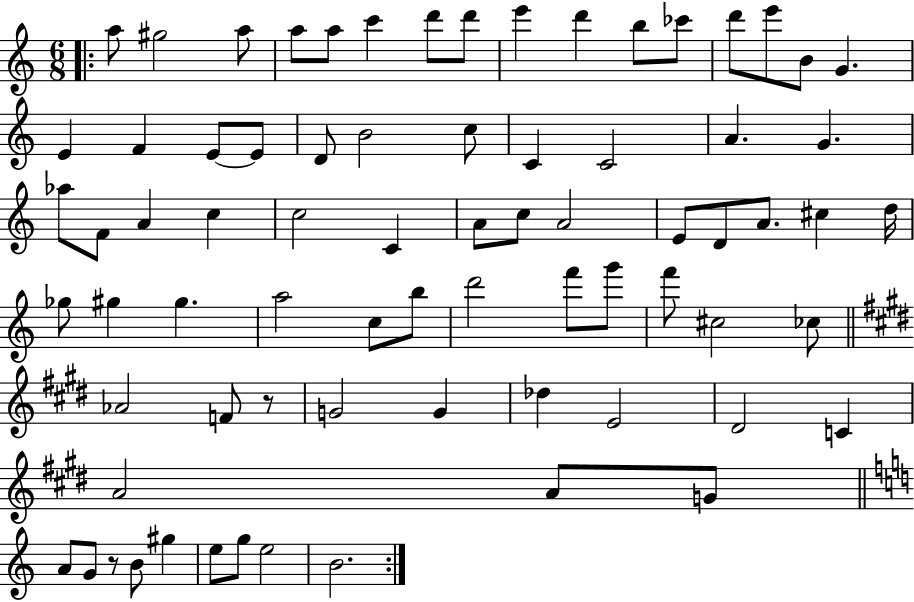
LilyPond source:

{
  \clef treble
  \numericTimeSignature
  \time 6/8
  \key c \major
  \repeat volta 2 { \bar ".|:" a''8 gis''2 a''8 | a''8 a''8 c'''4 d'''8 d'''8 | e'''4 d'''4 b''8 ces'''8 | d'''8 e'''8 b'8 g'4. | \break e'4 f'4 e'8~ e'8 | d'8 b'2 c''8 | c'4 c'2 | a'4. g'4. | \break aes''8 f'8 a'4 c''4 | c''2 c'4 | a'8 c''8 a'2 | e'8 d'8 a'8. cis''4 d''16 | \break ges''8 gis''4 gis''4. | a''2 c''8 b''8 | d'''2 f'''8 g'''8 | f'''8 cis''2 ces''8 | \break \bar "||" \break \key e \major aes'2 f'8 r8 | g'2 g'4 | des''4 e'2 | dis'2 c'4 | \break a'2 a'8 g'8 | \bar "||" \break \key c \major a'8 g'8 r8 b'8 gis''4 | e''8 g''8 e''2 | b'2. | }
}